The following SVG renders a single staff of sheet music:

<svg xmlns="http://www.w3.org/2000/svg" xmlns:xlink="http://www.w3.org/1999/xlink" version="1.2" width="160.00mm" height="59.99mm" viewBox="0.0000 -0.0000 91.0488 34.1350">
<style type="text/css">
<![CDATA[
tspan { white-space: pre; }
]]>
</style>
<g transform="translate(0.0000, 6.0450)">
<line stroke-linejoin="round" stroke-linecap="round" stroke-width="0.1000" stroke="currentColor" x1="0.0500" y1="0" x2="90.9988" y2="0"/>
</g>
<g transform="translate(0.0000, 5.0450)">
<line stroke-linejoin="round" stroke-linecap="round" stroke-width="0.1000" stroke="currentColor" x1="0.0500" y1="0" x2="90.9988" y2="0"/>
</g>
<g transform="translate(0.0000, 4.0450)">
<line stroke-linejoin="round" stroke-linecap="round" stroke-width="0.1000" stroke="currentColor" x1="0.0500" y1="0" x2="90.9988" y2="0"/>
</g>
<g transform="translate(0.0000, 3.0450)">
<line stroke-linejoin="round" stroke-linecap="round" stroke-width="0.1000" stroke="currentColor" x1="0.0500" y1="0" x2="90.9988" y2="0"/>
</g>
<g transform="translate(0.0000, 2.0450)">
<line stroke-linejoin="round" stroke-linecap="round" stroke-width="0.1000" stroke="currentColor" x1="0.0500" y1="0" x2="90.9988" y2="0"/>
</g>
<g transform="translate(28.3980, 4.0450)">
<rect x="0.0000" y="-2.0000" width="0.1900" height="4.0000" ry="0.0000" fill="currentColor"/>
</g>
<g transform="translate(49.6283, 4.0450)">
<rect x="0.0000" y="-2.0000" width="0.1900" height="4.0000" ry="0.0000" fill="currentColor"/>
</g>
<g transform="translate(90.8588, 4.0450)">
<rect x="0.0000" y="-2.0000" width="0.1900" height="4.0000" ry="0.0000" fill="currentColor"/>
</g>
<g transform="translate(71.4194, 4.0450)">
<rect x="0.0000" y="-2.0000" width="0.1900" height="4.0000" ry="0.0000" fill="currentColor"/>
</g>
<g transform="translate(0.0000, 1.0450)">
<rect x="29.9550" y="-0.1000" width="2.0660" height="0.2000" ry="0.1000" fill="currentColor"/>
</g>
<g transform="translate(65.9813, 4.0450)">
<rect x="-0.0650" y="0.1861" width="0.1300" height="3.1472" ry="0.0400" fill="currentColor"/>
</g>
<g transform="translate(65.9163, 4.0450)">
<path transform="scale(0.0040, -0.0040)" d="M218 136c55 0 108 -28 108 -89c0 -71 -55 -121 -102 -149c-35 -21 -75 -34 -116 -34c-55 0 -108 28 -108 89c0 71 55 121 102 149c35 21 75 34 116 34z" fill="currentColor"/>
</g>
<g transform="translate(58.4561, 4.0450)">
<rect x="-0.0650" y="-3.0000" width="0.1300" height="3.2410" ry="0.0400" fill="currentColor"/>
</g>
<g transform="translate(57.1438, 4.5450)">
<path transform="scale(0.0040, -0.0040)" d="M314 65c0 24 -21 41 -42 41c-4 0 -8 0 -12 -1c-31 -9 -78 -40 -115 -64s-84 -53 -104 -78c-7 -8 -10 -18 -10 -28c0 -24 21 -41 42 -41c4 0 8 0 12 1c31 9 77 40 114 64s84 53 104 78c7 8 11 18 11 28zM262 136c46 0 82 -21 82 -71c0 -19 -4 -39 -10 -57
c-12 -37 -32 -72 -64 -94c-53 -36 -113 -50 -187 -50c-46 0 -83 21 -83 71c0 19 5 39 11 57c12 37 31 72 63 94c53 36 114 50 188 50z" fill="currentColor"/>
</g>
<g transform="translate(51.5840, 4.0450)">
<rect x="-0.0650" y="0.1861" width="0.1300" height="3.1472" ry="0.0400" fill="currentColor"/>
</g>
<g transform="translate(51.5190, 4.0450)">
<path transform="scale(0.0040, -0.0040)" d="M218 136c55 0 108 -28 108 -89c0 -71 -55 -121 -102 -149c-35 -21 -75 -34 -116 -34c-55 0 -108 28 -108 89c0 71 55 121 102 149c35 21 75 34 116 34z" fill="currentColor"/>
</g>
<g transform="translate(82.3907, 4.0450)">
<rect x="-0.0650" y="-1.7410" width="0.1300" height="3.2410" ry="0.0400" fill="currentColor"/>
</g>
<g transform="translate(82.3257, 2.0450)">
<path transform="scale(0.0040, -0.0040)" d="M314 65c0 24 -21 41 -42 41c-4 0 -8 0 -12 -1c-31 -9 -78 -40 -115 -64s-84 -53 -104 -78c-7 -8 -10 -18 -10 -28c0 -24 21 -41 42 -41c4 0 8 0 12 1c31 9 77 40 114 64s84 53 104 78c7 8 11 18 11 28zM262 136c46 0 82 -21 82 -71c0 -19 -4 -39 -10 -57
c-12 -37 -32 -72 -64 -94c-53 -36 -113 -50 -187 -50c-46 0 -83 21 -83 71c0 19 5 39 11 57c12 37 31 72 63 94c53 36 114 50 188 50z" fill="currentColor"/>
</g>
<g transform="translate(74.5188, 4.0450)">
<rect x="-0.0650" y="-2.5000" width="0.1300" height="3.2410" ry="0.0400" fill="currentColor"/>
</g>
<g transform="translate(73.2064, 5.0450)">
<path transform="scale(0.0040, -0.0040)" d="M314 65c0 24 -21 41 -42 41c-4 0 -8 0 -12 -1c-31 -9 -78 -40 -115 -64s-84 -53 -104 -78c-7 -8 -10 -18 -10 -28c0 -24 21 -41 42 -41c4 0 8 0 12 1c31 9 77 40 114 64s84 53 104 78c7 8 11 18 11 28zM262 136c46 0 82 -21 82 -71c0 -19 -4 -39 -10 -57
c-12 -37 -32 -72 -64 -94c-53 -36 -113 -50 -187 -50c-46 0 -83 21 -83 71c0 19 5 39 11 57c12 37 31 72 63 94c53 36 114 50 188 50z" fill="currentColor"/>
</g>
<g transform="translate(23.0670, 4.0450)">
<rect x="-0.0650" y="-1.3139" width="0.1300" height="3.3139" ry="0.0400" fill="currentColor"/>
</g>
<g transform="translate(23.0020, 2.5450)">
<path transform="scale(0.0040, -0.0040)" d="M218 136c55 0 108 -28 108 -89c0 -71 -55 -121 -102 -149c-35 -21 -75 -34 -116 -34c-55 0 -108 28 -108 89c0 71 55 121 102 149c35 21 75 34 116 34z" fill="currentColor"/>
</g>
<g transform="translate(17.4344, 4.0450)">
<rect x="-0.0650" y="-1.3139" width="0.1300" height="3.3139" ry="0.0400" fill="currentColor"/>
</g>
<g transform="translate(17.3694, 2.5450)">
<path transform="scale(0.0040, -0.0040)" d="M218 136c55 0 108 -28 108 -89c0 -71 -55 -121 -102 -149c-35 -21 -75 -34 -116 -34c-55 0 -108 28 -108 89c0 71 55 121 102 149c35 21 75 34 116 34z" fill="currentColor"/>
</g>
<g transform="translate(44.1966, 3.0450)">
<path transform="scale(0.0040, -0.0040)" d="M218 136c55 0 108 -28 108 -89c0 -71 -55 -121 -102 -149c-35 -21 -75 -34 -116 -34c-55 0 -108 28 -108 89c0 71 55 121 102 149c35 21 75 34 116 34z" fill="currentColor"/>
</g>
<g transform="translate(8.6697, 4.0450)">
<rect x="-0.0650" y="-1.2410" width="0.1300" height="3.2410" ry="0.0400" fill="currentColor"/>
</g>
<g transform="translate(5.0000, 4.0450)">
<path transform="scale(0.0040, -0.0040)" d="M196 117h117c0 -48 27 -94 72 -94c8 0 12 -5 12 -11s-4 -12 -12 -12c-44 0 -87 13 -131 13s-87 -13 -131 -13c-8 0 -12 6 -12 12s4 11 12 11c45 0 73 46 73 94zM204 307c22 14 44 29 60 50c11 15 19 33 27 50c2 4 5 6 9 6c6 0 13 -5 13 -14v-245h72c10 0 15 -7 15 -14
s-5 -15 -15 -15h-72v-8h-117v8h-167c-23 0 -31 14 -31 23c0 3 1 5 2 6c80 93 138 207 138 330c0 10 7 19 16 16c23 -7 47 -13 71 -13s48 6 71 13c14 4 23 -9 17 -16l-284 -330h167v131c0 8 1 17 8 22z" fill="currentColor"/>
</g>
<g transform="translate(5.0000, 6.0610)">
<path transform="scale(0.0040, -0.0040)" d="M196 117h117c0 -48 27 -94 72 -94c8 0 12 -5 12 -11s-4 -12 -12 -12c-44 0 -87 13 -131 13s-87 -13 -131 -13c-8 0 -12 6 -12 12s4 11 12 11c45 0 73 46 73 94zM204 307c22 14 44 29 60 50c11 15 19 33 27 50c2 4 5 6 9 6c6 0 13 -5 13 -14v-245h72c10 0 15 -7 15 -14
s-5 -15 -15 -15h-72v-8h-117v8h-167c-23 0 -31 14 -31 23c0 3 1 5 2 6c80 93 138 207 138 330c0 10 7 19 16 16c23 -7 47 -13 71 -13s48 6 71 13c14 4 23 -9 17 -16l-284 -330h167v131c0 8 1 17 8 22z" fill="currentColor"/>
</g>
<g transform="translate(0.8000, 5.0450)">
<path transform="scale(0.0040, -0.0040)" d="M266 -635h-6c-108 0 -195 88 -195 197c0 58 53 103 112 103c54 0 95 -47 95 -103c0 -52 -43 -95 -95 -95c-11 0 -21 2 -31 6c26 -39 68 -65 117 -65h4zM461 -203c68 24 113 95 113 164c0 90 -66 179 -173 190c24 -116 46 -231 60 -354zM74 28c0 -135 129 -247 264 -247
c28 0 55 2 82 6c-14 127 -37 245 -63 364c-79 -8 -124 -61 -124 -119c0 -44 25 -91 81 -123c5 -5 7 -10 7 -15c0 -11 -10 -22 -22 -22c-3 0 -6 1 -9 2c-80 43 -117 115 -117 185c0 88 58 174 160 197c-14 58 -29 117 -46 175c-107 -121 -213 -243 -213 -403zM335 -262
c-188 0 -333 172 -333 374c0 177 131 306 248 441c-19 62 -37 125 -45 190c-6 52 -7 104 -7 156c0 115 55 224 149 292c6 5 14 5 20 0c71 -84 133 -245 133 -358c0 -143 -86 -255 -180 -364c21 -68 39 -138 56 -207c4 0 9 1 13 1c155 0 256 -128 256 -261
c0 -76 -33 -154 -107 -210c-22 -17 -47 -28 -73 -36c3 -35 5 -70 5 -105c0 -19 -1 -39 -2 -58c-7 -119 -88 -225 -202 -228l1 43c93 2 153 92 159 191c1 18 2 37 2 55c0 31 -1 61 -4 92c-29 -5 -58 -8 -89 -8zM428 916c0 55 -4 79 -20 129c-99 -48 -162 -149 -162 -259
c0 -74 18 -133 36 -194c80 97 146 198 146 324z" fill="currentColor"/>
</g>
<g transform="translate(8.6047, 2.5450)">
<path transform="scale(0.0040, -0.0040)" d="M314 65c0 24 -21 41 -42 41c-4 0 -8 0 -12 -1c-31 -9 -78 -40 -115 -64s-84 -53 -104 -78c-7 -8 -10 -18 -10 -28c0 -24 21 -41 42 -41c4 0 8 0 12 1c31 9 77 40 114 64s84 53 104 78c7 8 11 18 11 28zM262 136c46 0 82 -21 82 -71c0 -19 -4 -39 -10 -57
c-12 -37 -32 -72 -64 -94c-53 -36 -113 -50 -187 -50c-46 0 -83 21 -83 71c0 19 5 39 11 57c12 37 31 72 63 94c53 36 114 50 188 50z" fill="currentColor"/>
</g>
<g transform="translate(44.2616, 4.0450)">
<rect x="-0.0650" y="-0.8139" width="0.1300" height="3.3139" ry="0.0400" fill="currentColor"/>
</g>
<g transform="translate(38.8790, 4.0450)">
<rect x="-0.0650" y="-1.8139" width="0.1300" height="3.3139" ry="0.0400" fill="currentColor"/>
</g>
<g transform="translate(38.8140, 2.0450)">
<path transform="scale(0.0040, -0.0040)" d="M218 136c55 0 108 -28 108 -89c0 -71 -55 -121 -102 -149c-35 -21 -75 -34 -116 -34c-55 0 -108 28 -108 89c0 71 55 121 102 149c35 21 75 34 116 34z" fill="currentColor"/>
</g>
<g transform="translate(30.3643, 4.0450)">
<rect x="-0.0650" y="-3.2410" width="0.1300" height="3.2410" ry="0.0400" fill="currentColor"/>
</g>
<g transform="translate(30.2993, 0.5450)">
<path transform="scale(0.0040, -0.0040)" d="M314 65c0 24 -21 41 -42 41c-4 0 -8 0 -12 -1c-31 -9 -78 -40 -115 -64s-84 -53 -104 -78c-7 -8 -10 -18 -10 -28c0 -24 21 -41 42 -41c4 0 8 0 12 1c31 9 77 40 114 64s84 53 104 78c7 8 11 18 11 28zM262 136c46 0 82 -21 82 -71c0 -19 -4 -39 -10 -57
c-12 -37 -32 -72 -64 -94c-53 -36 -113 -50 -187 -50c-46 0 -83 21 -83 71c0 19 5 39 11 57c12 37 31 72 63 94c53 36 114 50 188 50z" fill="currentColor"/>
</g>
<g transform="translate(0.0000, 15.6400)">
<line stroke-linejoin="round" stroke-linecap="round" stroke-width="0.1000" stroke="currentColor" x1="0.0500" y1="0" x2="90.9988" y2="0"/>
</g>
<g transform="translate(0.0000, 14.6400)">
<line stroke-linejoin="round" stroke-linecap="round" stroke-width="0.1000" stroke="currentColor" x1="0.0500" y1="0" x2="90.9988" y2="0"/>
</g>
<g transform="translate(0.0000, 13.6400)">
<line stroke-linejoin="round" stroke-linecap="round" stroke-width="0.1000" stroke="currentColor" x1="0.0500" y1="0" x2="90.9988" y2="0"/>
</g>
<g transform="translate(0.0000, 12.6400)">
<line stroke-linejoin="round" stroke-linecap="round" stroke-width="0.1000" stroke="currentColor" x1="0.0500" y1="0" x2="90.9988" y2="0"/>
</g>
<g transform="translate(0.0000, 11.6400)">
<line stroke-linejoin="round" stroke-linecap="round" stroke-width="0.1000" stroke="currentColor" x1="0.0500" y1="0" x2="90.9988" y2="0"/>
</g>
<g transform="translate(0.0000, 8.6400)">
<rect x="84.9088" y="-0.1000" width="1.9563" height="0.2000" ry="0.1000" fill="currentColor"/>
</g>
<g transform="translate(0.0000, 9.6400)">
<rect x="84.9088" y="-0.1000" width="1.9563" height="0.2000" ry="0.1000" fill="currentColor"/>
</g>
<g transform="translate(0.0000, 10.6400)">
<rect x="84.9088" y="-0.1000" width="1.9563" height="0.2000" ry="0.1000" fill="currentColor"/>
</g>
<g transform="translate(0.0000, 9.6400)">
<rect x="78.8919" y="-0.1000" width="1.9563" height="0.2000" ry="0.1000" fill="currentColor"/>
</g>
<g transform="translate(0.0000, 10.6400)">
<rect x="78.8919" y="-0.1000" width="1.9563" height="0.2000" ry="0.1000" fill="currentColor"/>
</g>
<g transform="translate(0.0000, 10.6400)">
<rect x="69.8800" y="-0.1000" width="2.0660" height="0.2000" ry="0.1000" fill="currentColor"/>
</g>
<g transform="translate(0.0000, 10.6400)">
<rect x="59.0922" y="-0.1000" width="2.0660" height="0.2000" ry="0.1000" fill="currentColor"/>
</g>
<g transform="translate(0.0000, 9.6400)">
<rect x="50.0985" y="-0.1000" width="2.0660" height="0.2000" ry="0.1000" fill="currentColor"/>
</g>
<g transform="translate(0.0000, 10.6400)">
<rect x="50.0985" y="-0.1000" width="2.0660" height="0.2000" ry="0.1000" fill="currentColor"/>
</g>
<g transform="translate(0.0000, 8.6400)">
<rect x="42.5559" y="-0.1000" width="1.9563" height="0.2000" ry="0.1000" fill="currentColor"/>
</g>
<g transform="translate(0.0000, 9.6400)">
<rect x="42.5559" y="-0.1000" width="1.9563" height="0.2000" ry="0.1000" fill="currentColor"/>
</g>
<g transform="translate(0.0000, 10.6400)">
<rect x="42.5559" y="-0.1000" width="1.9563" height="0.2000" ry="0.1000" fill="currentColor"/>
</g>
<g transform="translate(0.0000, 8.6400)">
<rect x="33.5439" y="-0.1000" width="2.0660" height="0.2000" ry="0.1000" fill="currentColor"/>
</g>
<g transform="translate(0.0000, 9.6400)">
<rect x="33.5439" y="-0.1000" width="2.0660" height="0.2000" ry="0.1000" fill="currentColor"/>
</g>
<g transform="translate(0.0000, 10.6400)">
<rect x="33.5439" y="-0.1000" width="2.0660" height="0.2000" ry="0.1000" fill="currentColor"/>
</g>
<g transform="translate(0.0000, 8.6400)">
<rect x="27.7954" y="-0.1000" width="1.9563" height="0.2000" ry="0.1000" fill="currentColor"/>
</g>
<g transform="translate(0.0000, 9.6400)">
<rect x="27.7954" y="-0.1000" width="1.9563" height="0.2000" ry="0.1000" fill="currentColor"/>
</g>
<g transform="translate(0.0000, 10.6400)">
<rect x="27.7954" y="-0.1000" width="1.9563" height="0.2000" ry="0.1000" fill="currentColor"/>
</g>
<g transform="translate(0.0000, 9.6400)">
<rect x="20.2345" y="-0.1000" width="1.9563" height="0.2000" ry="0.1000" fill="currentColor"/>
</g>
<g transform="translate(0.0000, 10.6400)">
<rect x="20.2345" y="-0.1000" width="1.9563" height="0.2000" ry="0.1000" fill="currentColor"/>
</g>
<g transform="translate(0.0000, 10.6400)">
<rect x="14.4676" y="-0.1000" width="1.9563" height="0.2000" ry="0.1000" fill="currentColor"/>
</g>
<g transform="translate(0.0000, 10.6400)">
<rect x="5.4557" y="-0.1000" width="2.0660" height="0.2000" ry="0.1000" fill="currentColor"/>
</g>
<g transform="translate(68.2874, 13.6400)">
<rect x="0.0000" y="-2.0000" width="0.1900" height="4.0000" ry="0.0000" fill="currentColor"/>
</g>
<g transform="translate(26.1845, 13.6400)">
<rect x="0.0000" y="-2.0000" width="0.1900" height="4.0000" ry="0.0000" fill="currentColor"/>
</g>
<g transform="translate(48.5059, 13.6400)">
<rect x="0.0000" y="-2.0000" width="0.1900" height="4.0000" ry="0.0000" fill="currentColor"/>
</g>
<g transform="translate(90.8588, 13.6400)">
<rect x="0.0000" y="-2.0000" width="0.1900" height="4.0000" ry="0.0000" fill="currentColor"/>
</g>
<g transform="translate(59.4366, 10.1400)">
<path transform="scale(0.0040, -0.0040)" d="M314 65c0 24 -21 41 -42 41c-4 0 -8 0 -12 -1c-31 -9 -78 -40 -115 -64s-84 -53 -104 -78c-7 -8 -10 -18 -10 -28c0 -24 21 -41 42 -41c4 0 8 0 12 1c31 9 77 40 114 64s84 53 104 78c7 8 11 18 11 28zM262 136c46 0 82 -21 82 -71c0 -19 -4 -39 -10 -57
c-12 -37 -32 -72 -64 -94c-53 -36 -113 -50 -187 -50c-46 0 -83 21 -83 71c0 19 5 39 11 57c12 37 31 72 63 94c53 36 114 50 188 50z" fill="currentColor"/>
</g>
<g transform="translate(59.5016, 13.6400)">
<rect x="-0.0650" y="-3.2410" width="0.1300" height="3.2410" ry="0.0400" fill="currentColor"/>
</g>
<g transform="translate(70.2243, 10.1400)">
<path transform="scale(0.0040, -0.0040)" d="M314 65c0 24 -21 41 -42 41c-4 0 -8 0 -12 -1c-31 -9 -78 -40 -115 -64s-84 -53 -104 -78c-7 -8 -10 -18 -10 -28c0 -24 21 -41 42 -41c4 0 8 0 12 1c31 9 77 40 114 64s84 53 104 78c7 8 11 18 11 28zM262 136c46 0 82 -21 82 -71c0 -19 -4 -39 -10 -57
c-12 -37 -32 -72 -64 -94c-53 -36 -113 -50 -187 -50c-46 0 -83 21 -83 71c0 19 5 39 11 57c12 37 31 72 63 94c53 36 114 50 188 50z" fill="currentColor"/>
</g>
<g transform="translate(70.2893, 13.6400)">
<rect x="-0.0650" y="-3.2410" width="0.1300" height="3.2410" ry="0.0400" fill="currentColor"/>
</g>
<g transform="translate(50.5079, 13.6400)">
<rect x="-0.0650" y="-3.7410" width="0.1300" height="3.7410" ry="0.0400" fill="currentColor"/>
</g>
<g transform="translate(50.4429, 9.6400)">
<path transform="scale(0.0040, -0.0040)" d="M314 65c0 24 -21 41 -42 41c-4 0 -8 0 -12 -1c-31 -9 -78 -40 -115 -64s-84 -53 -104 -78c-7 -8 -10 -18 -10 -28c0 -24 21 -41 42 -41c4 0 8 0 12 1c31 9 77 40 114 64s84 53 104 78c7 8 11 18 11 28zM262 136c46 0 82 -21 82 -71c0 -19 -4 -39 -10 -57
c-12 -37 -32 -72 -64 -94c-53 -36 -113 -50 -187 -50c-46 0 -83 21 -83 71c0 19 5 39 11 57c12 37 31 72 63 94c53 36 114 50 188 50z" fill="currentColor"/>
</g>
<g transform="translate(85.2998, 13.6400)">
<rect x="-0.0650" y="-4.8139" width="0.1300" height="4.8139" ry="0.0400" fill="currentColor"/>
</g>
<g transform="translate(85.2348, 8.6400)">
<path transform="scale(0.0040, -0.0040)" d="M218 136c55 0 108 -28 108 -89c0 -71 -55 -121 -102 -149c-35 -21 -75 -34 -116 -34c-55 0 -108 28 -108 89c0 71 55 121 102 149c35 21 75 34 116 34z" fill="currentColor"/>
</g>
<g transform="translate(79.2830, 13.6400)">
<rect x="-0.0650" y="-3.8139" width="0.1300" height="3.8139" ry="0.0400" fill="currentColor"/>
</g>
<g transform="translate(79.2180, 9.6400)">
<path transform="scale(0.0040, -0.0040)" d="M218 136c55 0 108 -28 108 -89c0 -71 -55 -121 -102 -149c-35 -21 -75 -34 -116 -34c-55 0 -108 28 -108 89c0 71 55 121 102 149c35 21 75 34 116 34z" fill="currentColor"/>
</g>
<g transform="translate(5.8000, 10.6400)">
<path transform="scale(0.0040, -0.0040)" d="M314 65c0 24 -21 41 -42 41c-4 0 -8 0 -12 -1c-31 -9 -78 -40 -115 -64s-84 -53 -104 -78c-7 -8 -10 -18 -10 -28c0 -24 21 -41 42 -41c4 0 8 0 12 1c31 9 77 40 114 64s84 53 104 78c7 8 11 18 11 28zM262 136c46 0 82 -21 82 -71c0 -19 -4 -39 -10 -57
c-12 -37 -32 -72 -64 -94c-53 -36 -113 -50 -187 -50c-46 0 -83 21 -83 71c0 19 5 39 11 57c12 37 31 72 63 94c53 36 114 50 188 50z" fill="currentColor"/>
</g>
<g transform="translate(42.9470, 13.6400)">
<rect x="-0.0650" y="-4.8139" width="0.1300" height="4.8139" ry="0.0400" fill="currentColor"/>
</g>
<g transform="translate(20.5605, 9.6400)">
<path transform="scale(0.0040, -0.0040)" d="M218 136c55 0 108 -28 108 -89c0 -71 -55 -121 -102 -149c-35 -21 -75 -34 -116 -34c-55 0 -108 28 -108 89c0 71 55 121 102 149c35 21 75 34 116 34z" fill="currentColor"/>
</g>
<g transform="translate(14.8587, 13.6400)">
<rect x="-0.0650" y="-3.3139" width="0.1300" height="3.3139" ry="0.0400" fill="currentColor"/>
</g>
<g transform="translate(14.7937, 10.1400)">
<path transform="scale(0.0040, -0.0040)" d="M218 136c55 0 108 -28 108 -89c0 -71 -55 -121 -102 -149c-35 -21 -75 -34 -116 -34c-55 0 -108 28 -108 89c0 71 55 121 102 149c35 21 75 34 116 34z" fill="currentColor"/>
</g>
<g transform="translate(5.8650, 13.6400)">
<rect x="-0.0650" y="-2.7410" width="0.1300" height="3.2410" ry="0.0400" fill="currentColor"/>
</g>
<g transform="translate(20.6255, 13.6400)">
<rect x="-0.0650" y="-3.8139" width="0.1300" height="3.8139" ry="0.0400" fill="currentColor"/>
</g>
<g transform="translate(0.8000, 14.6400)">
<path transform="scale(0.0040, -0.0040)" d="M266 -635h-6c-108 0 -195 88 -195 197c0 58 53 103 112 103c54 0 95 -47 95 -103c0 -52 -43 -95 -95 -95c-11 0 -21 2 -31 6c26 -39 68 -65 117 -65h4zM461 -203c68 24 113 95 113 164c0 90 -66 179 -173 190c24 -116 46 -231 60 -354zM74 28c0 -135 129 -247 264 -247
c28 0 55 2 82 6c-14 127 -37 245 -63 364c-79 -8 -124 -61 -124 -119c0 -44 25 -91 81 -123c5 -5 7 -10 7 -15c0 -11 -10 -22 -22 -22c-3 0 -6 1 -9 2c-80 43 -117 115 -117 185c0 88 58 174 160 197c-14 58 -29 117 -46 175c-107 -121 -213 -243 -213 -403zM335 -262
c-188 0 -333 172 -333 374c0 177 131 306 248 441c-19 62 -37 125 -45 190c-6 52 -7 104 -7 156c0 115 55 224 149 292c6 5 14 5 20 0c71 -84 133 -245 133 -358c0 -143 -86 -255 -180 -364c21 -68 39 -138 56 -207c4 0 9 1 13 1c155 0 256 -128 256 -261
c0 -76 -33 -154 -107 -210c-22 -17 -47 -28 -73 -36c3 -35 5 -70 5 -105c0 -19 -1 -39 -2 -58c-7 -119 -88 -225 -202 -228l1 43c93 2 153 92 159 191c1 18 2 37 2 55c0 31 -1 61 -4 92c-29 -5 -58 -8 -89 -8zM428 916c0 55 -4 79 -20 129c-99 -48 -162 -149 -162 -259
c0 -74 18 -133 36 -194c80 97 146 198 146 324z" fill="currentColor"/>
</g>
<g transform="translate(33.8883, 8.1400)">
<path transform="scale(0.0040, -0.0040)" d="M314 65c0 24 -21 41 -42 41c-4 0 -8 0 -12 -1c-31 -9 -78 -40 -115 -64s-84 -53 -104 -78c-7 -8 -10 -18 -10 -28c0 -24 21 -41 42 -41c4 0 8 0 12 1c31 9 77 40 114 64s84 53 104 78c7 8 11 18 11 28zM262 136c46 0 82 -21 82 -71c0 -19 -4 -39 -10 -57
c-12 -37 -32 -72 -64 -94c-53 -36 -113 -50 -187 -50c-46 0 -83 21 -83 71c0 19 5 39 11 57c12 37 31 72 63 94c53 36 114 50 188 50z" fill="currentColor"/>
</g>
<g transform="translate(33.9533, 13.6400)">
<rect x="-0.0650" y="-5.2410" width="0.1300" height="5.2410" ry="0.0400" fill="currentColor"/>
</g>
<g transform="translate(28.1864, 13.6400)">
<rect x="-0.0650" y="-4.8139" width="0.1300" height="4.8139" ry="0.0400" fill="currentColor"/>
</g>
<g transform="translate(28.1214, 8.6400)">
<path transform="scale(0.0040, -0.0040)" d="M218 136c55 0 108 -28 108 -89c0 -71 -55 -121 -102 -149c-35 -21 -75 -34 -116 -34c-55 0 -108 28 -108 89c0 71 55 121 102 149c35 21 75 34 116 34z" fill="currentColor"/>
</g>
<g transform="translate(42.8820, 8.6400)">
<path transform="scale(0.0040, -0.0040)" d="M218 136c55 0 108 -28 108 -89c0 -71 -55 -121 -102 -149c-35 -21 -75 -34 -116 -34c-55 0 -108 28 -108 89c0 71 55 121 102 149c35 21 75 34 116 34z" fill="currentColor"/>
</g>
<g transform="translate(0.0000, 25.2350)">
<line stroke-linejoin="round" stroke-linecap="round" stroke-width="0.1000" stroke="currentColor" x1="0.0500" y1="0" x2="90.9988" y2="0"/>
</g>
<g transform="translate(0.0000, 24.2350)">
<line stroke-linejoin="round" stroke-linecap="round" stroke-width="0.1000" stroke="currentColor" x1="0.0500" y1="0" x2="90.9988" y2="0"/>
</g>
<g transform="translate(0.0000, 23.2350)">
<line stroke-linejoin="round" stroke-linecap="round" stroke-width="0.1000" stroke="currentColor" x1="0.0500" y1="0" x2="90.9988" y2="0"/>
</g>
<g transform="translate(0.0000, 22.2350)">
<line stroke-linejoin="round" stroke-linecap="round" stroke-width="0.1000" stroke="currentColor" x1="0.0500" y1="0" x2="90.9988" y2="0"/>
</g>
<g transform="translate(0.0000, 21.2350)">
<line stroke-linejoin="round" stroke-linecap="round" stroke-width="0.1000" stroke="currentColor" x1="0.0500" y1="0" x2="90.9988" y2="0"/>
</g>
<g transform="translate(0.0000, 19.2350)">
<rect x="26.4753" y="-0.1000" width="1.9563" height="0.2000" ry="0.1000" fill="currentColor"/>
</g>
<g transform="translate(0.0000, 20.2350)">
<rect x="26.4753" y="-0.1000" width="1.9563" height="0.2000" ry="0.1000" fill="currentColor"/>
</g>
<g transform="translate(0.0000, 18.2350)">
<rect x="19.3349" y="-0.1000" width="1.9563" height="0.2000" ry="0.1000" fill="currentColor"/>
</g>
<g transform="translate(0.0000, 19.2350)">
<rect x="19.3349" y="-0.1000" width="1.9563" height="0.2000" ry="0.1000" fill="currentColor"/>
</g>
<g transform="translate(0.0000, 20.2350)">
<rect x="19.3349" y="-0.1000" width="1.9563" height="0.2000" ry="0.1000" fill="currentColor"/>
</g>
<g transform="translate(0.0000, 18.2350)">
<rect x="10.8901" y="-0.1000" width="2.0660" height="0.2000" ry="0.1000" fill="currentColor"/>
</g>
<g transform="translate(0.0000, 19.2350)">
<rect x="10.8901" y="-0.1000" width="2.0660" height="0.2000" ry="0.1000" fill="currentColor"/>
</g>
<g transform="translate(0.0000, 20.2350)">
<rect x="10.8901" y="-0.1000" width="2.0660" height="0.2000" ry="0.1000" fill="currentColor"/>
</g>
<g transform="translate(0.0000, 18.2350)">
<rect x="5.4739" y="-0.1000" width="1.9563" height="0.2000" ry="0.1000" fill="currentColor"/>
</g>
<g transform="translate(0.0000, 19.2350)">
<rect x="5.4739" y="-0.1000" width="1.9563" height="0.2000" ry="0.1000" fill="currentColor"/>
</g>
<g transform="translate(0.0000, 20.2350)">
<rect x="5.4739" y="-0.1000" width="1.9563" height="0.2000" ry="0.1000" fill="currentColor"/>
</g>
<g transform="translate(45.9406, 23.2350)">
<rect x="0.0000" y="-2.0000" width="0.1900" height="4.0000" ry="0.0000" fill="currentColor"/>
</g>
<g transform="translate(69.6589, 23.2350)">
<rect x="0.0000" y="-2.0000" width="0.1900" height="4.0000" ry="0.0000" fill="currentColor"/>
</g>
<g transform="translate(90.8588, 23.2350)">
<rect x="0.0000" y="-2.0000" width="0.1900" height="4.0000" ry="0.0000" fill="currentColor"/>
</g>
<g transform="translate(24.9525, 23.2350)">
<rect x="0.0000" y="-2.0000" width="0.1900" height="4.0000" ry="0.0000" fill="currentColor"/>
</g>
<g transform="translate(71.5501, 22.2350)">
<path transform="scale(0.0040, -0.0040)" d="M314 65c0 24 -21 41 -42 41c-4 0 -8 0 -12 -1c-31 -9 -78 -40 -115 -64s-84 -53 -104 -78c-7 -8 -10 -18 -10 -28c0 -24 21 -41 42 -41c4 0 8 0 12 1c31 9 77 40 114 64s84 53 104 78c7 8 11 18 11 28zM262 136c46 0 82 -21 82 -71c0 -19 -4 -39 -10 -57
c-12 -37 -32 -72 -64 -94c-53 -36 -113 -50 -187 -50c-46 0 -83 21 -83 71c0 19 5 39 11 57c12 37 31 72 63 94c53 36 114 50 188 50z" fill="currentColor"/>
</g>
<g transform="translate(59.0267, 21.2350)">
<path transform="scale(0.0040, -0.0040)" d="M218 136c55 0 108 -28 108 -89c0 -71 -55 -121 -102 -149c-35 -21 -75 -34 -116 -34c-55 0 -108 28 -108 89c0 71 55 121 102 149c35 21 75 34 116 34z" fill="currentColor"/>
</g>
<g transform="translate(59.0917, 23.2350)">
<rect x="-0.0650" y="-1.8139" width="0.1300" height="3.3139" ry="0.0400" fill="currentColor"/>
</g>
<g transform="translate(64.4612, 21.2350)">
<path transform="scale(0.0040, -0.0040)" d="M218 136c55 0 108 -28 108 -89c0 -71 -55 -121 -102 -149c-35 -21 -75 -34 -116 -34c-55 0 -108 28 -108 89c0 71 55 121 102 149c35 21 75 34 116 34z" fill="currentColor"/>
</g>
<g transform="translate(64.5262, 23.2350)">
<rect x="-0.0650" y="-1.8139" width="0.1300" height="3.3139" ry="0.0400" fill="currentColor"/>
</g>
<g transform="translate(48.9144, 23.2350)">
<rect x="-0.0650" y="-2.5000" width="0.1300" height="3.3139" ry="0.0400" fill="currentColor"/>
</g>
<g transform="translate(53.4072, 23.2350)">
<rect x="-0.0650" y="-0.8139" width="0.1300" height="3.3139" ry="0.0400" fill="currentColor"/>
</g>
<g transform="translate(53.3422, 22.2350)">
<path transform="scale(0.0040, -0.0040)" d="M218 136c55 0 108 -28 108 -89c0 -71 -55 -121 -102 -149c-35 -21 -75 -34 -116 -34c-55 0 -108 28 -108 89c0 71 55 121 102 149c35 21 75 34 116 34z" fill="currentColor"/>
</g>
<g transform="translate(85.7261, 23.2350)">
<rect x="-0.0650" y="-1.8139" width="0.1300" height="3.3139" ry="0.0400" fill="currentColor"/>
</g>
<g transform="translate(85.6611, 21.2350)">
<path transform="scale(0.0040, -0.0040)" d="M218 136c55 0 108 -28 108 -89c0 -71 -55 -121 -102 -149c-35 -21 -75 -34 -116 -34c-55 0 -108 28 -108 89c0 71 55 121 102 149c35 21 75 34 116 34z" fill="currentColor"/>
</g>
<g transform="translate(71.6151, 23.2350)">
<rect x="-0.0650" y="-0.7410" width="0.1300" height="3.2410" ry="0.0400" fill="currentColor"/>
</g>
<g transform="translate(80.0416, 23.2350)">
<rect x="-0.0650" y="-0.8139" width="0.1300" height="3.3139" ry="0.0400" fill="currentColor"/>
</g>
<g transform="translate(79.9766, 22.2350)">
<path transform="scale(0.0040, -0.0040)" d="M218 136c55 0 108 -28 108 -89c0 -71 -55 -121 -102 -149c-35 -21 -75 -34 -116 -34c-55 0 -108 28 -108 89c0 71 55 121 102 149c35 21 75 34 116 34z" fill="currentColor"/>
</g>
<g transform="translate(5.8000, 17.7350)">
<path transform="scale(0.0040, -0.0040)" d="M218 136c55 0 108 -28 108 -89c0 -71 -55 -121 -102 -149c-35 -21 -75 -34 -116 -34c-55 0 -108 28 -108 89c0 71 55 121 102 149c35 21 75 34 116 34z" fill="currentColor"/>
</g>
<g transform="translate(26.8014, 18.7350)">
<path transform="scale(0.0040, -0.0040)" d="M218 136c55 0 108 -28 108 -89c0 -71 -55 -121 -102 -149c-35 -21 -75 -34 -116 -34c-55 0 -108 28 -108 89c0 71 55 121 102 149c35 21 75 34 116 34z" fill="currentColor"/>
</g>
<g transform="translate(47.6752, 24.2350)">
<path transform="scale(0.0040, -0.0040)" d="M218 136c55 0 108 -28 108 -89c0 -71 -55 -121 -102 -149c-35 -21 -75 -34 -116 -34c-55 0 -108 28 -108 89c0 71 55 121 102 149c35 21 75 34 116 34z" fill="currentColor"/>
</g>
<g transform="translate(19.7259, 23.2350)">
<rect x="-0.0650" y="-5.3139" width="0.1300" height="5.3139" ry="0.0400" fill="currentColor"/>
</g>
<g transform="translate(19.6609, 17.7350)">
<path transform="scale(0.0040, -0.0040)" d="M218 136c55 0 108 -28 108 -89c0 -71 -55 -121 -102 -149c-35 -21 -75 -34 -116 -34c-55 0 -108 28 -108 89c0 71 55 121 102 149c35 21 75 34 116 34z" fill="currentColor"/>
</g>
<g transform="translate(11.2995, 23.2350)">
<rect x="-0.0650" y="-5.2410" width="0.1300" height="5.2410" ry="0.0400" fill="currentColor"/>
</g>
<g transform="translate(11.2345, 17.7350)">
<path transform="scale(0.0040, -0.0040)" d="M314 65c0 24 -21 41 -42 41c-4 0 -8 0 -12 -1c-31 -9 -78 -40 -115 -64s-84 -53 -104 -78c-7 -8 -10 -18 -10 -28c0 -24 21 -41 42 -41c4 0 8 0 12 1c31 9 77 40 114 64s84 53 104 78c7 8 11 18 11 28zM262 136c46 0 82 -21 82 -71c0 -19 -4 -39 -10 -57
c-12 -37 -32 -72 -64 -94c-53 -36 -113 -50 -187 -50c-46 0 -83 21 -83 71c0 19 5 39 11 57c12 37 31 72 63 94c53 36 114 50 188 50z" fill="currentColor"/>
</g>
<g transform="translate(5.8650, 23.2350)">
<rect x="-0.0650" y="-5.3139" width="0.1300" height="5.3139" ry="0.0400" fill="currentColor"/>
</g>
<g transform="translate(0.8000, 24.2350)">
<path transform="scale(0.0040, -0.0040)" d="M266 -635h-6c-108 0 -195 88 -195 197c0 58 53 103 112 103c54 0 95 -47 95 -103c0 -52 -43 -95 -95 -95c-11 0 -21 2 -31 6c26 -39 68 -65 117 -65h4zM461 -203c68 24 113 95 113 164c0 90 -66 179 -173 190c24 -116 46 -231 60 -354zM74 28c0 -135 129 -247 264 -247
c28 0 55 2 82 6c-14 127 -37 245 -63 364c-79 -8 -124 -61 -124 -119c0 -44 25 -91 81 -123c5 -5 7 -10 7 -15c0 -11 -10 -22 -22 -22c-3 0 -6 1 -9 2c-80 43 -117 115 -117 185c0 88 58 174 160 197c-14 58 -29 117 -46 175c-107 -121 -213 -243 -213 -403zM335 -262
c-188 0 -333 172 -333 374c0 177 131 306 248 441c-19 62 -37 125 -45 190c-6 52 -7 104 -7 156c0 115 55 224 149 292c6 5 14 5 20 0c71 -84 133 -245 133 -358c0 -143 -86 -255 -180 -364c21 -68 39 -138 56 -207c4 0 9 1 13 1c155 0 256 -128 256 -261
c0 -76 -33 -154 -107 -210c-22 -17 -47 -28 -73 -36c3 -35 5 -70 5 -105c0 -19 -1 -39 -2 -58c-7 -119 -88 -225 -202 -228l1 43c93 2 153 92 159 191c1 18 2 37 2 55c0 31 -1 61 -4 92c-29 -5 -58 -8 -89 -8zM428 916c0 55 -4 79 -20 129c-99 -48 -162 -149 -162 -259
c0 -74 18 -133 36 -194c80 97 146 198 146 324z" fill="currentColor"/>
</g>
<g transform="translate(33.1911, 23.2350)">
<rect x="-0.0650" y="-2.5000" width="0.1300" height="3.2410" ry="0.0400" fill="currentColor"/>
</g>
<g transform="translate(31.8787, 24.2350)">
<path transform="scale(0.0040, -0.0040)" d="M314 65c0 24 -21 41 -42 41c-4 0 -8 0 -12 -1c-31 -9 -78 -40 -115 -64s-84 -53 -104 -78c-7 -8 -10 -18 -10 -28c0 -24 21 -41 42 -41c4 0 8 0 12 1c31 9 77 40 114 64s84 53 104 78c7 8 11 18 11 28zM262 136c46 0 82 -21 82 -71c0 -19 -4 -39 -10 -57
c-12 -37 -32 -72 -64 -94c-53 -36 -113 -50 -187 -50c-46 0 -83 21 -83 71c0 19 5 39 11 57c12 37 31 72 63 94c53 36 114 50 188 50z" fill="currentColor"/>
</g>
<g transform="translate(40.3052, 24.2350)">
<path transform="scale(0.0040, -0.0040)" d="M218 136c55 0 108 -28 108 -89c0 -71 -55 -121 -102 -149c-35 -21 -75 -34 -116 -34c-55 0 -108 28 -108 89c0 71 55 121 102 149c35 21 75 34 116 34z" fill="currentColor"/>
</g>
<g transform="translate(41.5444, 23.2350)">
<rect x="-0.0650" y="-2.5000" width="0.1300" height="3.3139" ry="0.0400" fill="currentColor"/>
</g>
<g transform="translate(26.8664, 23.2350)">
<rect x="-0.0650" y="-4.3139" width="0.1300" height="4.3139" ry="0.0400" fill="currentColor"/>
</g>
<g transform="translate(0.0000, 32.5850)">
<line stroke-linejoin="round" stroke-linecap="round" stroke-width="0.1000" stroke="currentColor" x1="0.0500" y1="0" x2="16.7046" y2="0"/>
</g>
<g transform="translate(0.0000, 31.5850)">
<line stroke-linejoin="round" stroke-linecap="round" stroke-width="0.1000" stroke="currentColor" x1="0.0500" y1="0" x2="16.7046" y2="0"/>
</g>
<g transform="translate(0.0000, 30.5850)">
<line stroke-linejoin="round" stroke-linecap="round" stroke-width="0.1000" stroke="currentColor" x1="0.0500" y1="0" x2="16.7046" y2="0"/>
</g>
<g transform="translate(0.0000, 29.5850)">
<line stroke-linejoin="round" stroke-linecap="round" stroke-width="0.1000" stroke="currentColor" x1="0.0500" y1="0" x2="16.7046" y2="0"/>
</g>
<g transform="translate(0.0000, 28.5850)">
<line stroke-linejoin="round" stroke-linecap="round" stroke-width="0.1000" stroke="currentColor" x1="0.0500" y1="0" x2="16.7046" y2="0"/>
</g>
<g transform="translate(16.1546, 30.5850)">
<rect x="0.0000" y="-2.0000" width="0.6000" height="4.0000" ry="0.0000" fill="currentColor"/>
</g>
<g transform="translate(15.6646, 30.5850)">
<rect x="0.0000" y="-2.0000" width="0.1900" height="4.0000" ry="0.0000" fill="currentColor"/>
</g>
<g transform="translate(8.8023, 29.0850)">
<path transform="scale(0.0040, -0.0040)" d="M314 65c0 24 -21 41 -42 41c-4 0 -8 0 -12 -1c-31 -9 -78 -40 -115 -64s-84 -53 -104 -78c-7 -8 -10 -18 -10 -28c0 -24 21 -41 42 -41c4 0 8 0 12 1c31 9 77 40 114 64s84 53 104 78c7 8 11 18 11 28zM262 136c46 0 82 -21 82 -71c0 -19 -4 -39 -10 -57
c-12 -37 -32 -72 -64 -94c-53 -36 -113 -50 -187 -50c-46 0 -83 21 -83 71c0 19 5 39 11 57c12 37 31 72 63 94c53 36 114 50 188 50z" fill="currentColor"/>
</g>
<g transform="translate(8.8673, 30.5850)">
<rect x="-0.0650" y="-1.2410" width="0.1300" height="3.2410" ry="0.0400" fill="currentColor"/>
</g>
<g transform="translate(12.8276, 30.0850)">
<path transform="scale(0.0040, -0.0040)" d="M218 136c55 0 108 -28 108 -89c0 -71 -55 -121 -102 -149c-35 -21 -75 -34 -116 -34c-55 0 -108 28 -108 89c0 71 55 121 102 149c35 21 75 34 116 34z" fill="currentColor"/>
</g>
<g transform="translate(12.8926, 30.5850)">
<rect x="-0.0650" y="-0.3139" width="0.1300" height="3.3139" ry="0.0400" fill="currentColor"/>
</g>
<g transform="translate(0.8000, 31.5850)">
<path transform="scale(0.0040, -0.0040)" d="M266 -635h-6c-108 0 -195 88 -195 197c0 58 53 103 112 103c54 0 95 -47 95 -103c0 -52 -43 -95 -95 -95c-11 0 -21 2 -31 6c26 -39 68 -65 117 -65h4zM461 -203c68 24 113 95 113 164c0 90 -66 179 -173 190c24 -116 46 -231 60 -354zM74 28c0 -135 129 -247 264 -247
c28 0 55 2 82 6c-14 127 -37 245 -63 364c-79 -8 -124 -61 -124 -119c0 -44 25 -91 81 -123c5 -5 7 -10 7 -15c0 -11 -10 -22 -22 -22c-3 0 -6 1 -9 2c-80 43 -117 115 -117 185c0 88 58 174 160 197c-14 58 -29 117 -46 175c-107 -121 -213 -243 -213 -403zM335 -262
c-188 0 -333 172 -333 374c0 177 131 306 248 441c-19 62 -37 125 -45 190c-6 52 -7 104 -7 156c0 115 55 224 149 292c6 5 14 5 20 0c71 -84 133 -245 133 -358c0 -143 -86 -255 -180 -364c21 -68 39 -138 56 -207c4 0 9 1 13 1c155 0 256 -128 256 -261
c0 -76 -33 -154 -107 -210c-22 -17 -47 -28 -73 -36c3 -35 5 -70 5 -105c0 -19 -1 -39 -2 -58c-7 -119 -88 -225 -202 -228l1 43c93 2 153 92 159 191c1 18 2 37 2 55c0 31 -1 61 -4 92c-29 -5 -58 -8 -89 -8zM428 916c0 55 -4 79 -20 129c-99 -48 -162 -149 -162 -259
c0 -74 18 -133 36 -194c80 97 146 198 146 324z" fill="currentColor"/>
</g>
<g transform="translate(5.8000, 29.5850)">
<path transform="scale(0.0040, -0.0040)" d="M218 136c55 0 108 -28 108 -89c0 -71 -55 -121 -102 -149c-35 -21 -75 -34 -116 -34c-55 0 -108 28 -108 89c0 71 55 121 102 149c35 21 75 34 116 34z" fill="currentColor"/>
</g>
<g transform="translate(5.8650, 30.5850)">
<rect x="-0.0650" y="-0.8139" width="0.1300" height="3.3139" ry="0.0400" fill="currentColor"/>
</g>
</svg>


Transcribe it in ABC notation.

X:1
T:
M:4/4
L:1/8
K:C
e4 e2 e2 | b4 f2 d2 | B2 A4 B2 | G4 f4 |
a4 b2 c'2 | e'2 f'4 e'2 | c'4 b4 | b4 c'2 e'2 |
f'2 f'4 f'2 | d'2 G4 G2 | G2 d2 f2 f2 | d4 d2 f2 |
d2 e4 c2 |]